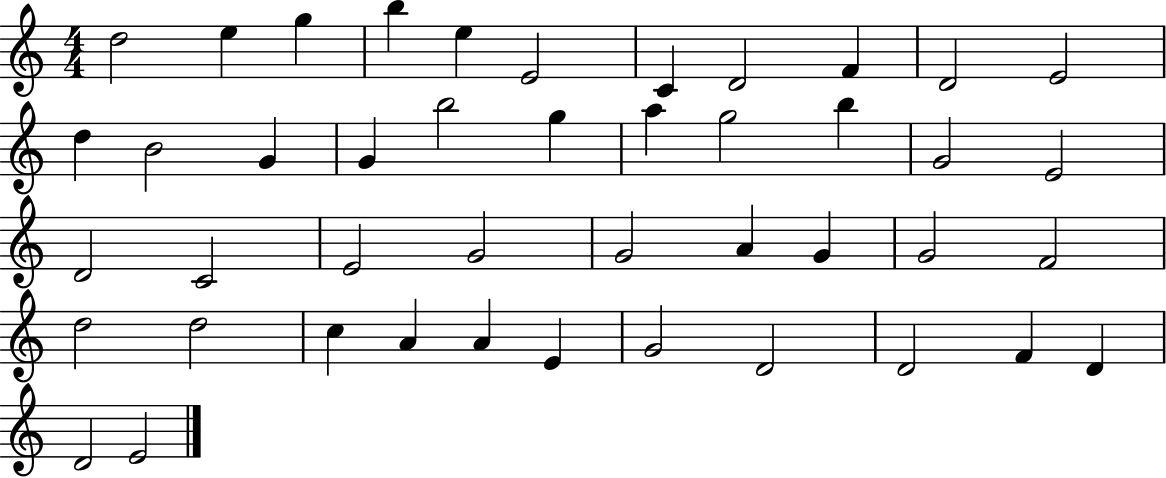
X:1
T:
M:4/4
L:1/8
K:C
d4 e2 g2 | b2 e2 E4 | C2 D4 F2 | D4 E4 |
d2 B4 G2 | G2 b4 g2 | a2 g4 b2 | G4 E4 |
D4 C4 | E4 G4 | G4 A2 G2 | G4 F4 |
d4 d4 | c2 A2 A2 E2 | G4 D4 | D4 F2 D2 |
D4 E4 |]